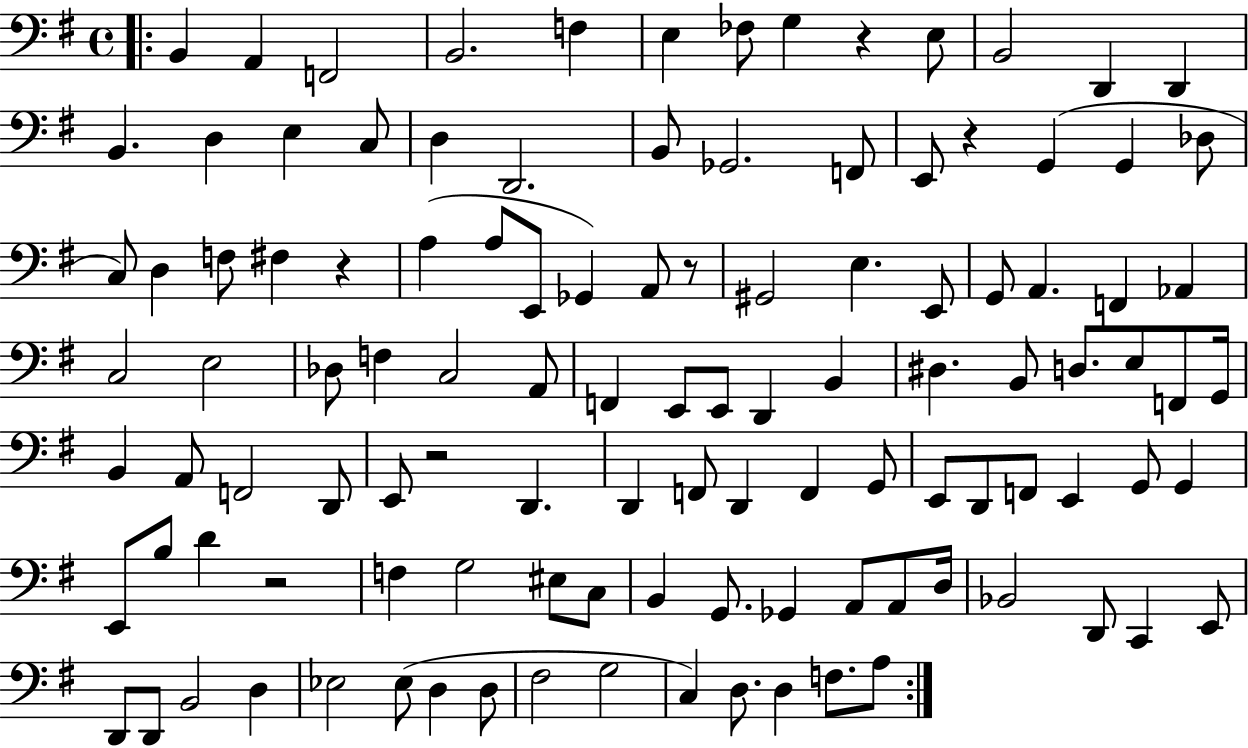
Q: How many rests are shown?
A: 6